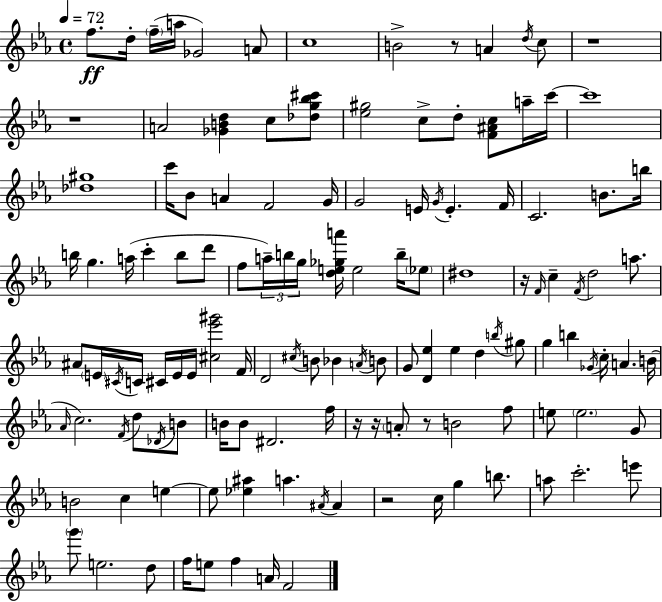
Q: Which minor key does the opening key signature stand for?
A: C minor